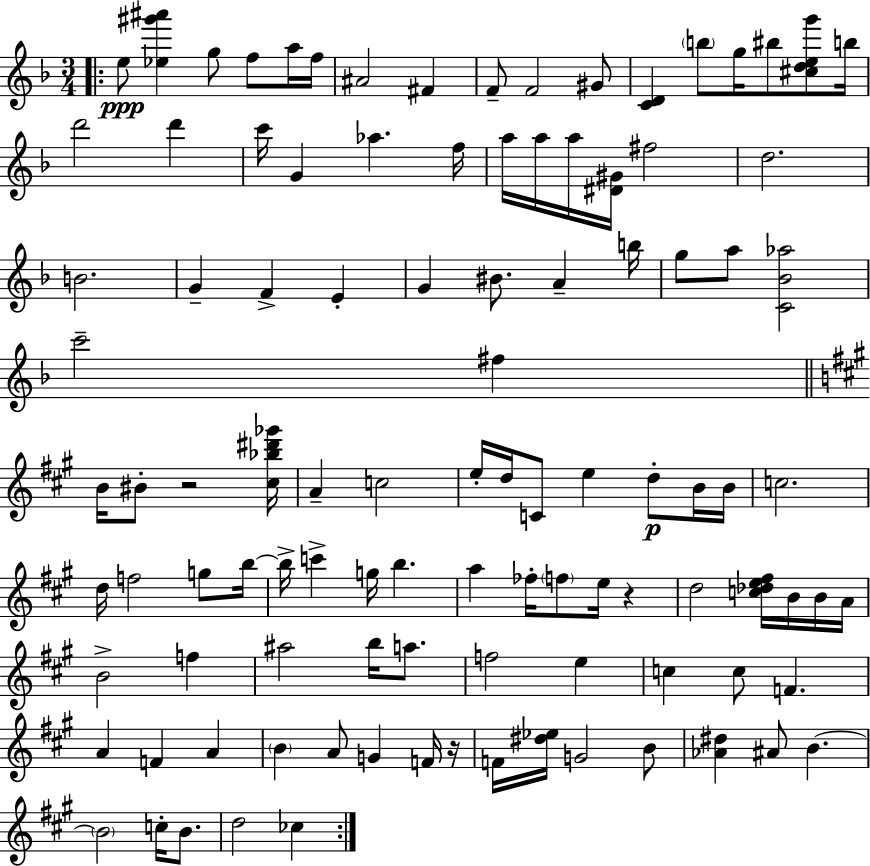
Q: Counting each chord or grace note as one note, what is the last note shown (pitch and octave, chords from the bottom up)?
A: Cb5